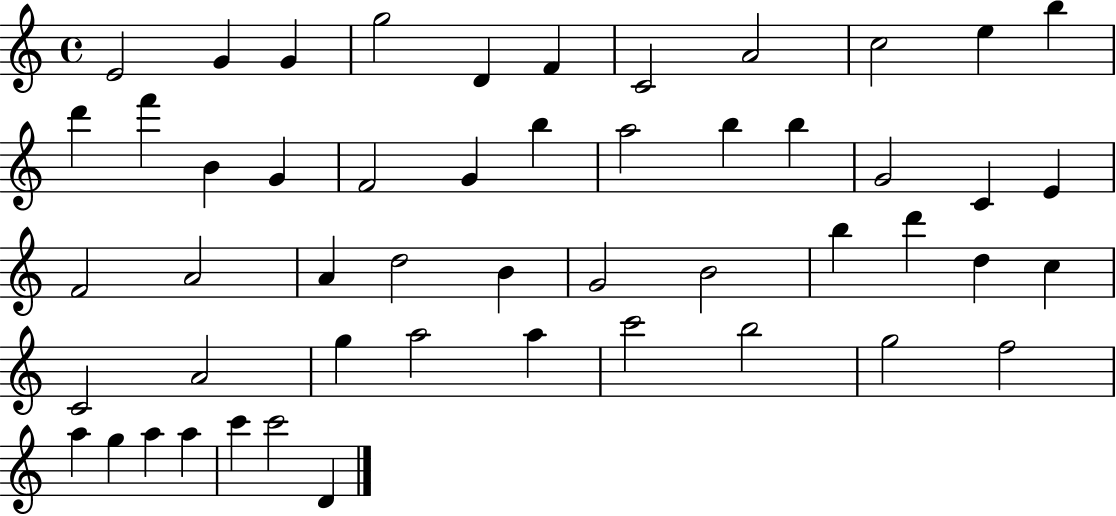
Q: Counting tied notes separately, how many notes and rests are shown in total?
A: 51